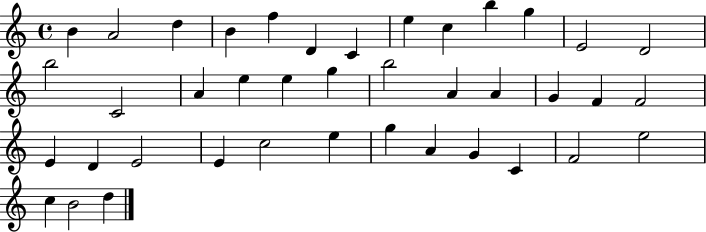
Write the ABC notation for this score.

X:1
T:
M:C
L:1/8
K:C
B2 A4 d2 | B2 f2 D2 C2 | e2 c2 b2 g2 | E4 D4 |
b4 C4 | A2 e2 e2 g2 | b4 A2 A2 | G2 F2 F4 |
E2 D2 E4 | E2 c4 e2 | g2 A2 G2 C2 | F4 e4 |
c2 B4 d2 |]